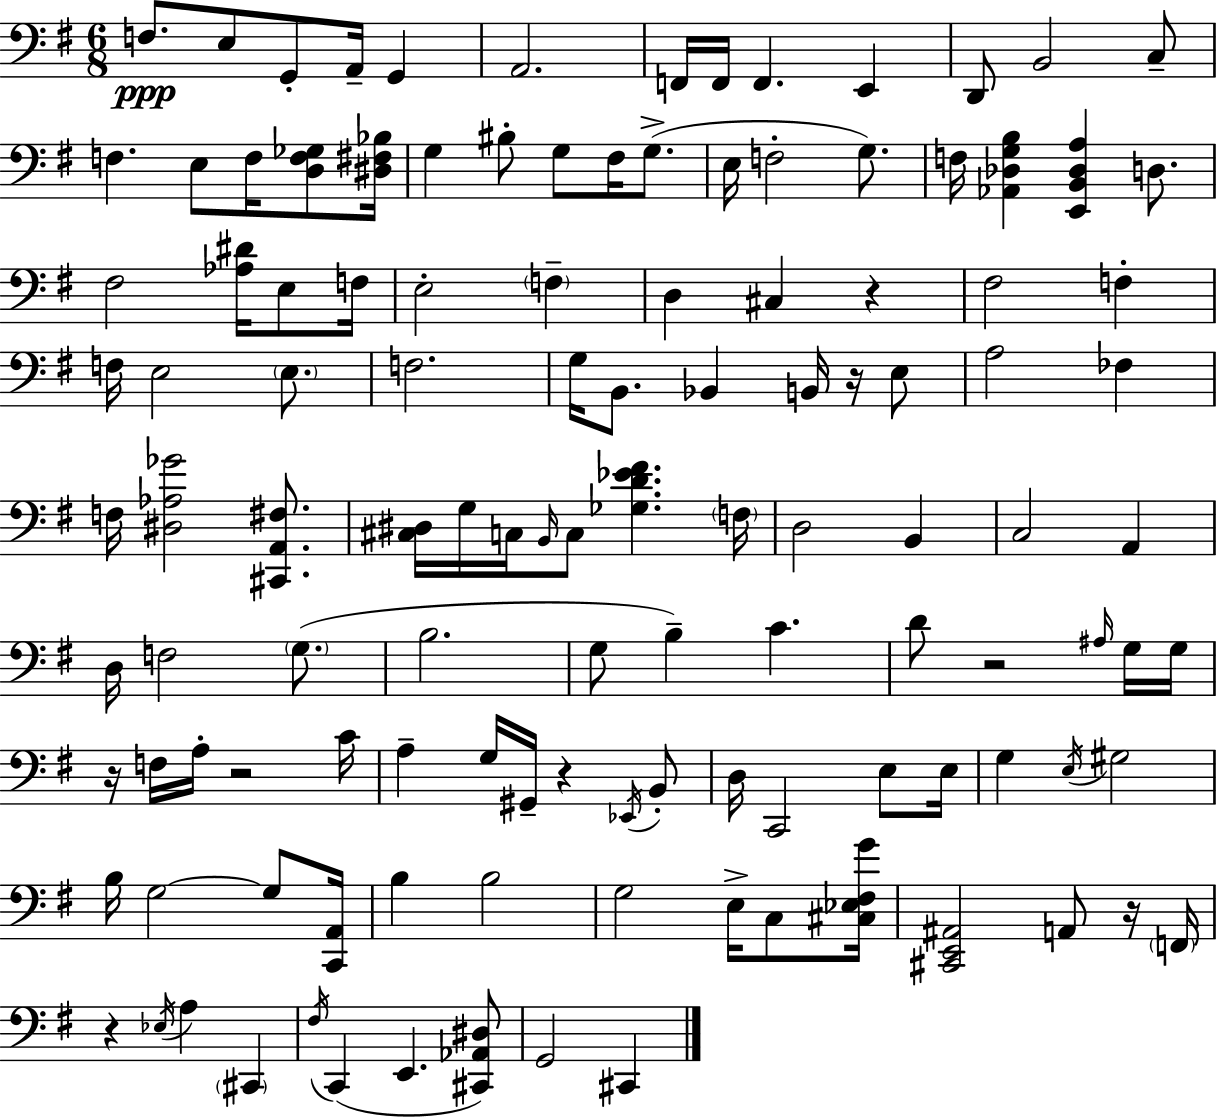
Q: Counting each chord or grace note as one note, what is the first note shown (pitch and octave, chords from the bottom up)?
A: F3